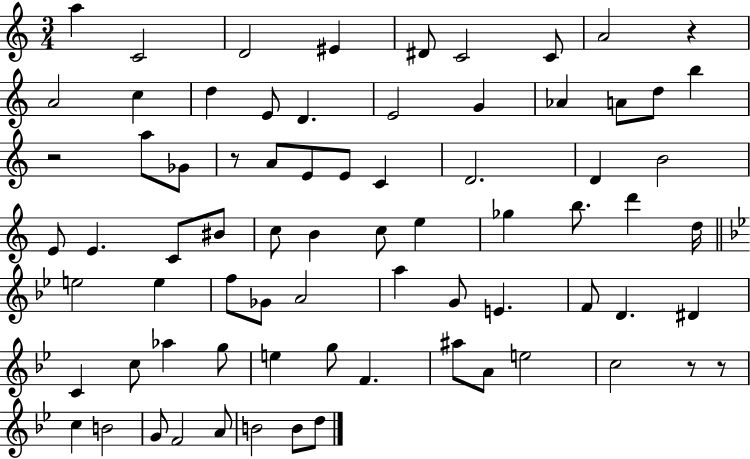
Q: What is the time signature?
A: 3/4